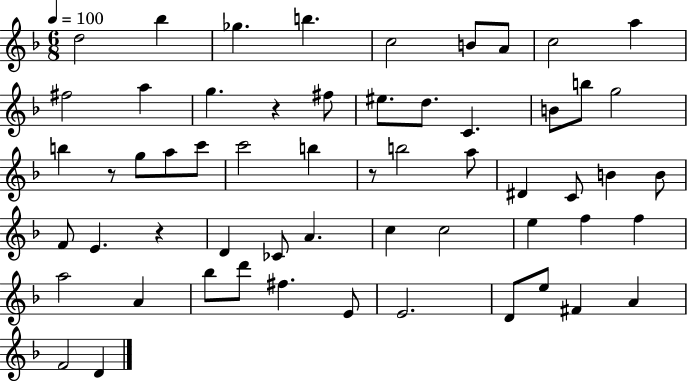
{
  \clef treble
  \numericTimeSignature
  \time 6/8
  \key f \major
  \tempo 4 = 100
  d''2 bes''4 | ges''4. b''4. | c''2 b'8 a'8 | c''2 a''4 | \break fis''2 a''4 | g''4. r4 fis''8 | eis''8. d''8. c'4. | b'8 b''8 g''2 | \break b''4 r8 g''8 a''8 c'''8 | c'''2 b''4 | r8 b''2 a''8 | dis'4 c'8 b'4 b'8 | \break f'8 e'4. r4 | d'4 ces'8 a'4. | c''4 c''2 | e''4 f''4 f''4 | \break a''2 a'4 | bes''8 d'''8 fis''4. e'8 | e'2. | d'8 e''8 fis'4 a'4 | \break f'2 d'4 | \bar "|."
}